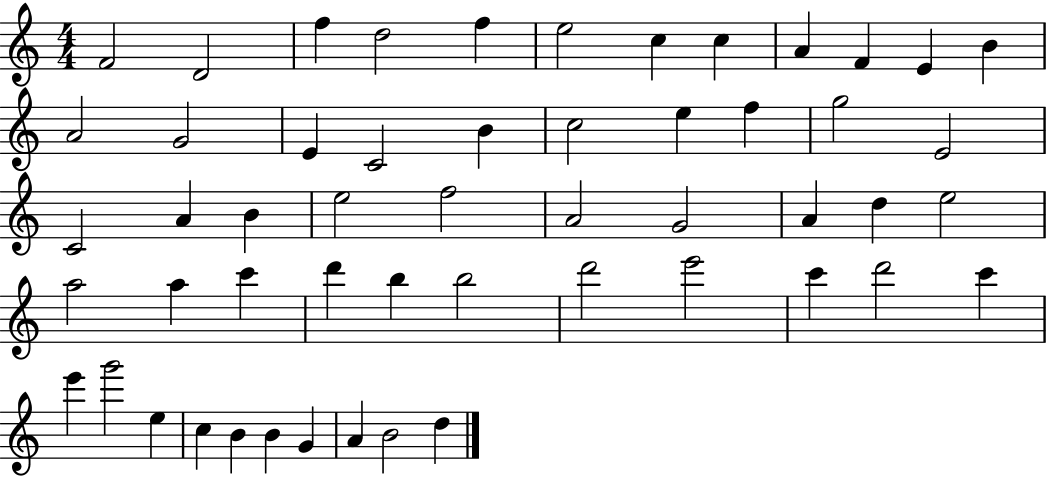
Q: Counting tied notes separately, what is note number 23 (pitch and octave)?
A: C4